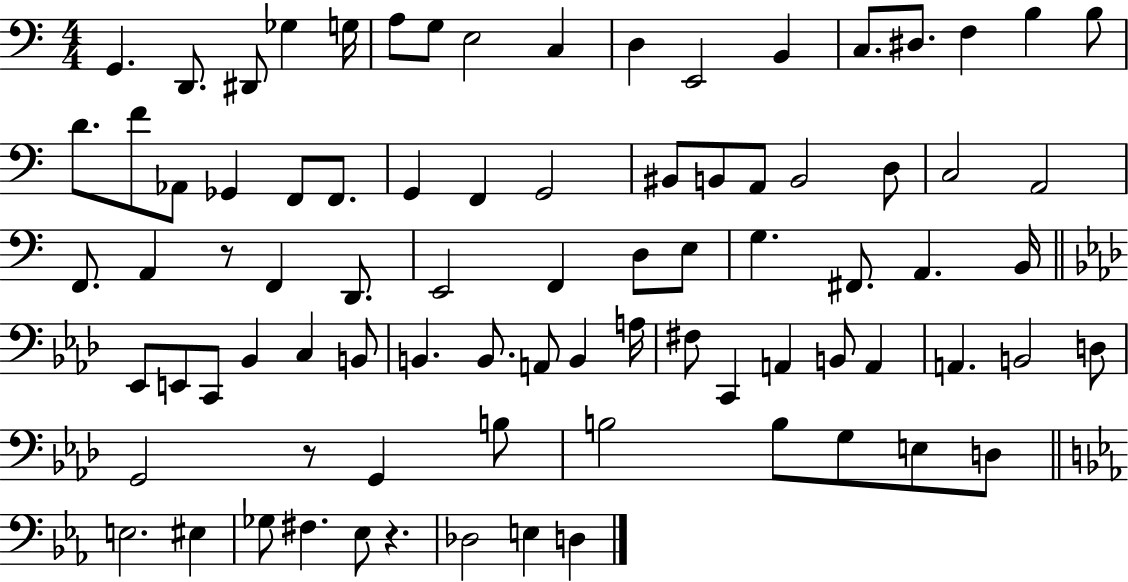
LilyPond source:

{
  \clef bass
  \numericTimeSignature
  \time 4/4
  \key c \major
  g,4. d,8. dis,8 ges4 g16 | a8 g8 e2 c4 | d4 e,2 b,4 | c8. dis8. f4 b4 b8 | \break d'8. f'8 aes,8 ges,4 f,8 f,8. | g,4 f,4 g,2 | bis,8 b,8 a,8 b,2 d8 | c2 a,2 | \break f,8. a,4 r8 f,4 d,8. | e,2 f,4 d8 e8 | g4. fis,8. a,4. b,16 | \bar "||" \break \key aes \major ees,8 e,8 c,8 bes,4 c4 b,8 | b,4. b,8. a,8 b,4 a16 | fis8 c,4 a,4 b,8 a,4 | a,4. b,2 d8 | \break g,2 r8 g,4 b8 | b2 b8 g8 e8 d8 | \bar "||" \break \key ees \major e2. eis4 | ges8 fis4. ees8 r4. | des2 e4 d4 | \bar "|."
}